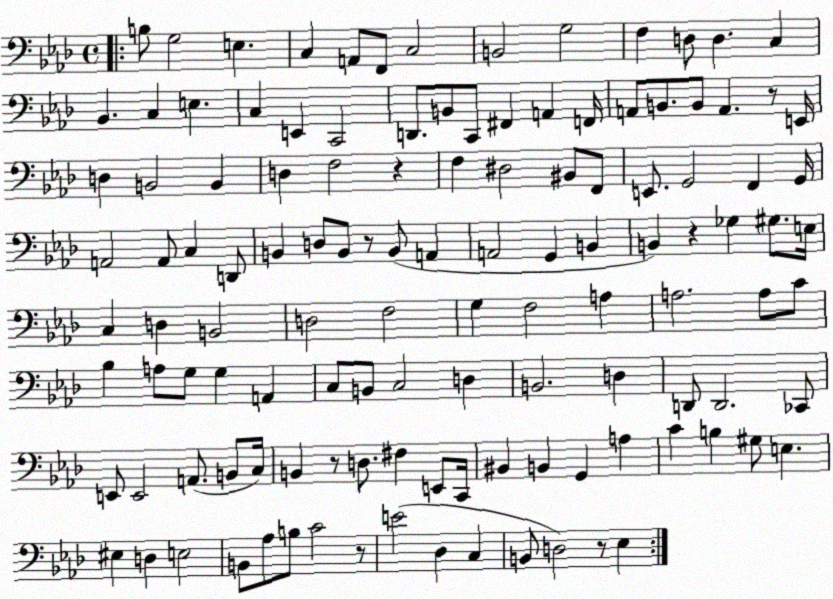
X:1
T:
M:C
L:1/8
K:Ab clef=bass
|: =B, G,4 =E,3 | C,2 =A,, F,, C,4 | =B,,4 G,4 | F,2 =D, =D,3 C,2 |
B,,3 C,2 =E,3 | C,2 =E,,2 C,,4 | =D,,3/2 =B,, C,, ^F,,2 =A,,2 =F,,/2 | =A,, =B,,3/2 =B,, =A,,3 z =E,,/2 |
=D,2 =B,,4 =B,,2 | =D,2 F,4 z2 | F,2 ^D,4 ^B,, F,, | =E,,3/2 G,,4 F,,2 G,,/2 |
=A,,4 =A,, C,2 =D,, | =B,,2 =D, =B,, z (=B,, =A,,2 | =A,,4 G,,2 =B,,2 | =B,,2) z2 _G,2 ^G,3/2 =E,/2 |
C,2 =D,2 =B,,4 | =D,4 F,4 | G,2 F,4 =A,2 | =A,6 =A, C |
B,2 =A, G, G,2 =A,,2 | C, =B,, C,4 =D,2 | =B,,6 =D,2 | =D,, =D,,6 _C,, |
=E,, =E,,4 (=A,,3/2 =B,, C,/2) | =B,,2 z =D,3/2 ^F,2 =E,, C,,/2 | ^B,,2 =B,,2 G,,2 =A,2 | C2 =B,2 ^G, =E,3 |
^E,2 =D,2 =E,4 | =B,, A, =B, C4 z | (=E4 D,2 C,2 | =B,, =D,4) z E,2 :|